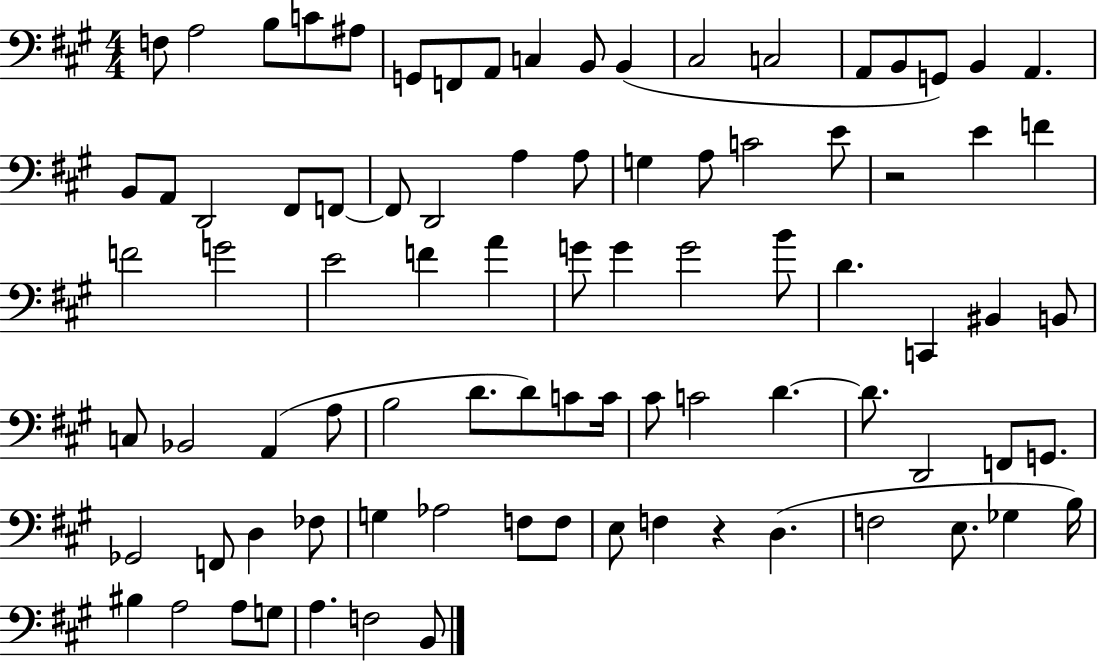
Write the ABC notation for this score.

X:1
T:
M:4/4
L:1/8
K:A clef=bass
=F, A,4 B, =C ^A, | =G,, =F,, A,, =C,2 B,, (B,,2 | C,4 =C,4 | A,, B,, =G,,) B,,2 A,,3 |
B,, A,, D,,4 F,, =F,,- | =F,, D,,4 A,2 A, | =G,2 A, =C4 E | z4 E2 =F2 |
=F4 =G4 | E4 =F2 A2 | =G =G2 =G4 B | D3 =C,,2 ^B,,2 =B,, |
=C, _B,,4 (A,,2 A, | B,4 D3/2 D) =C =C/2 | C =C4 D3- | D3/2 D,,4 =F,, =G,,3/2 |
_G,,4 =F,, D,2 _F, | =G,2 _A,4 =F, =F, | E, =F,2 z2 (D,3 | =F,4 E,3/2 _G,2 B,/2) |
^B,2 A,4 A, =G, | A,3 =F,4 B,, |]